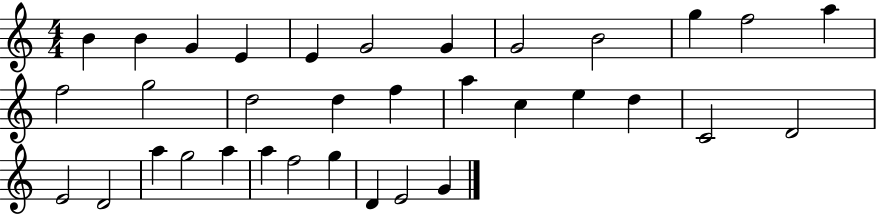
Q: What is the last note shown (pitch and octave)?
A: G4